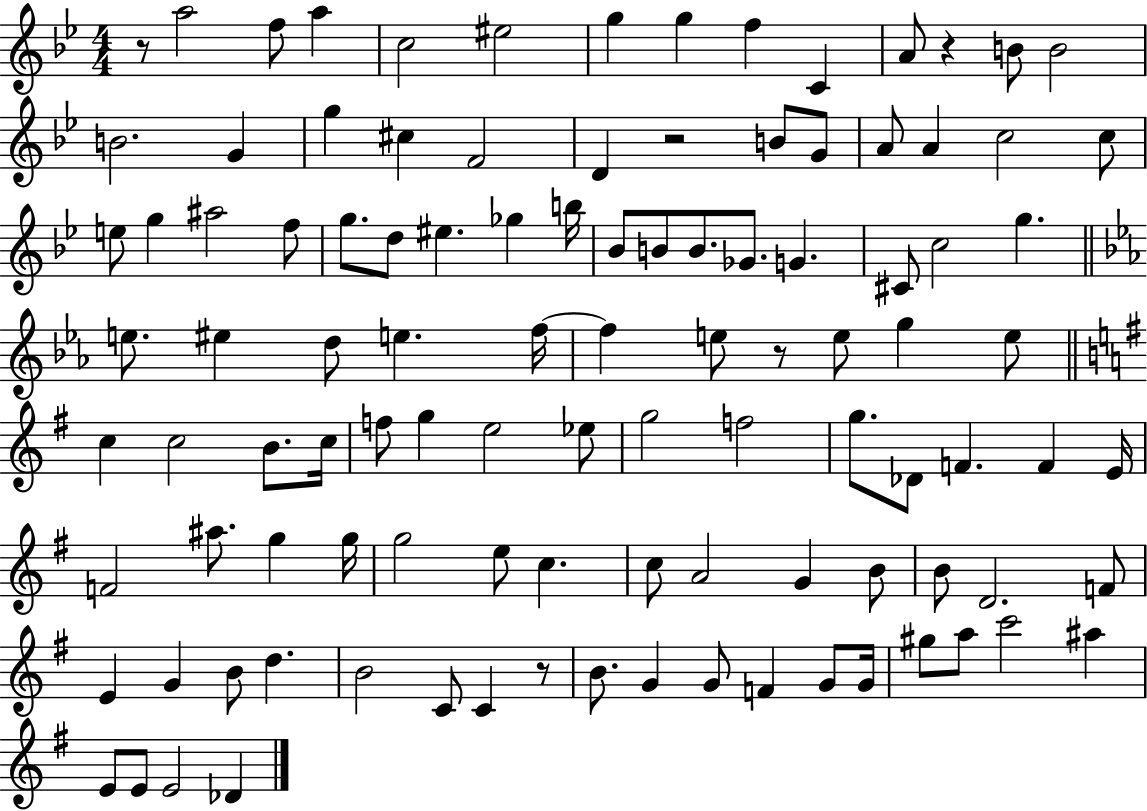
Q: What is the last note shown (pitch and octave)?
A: Db4